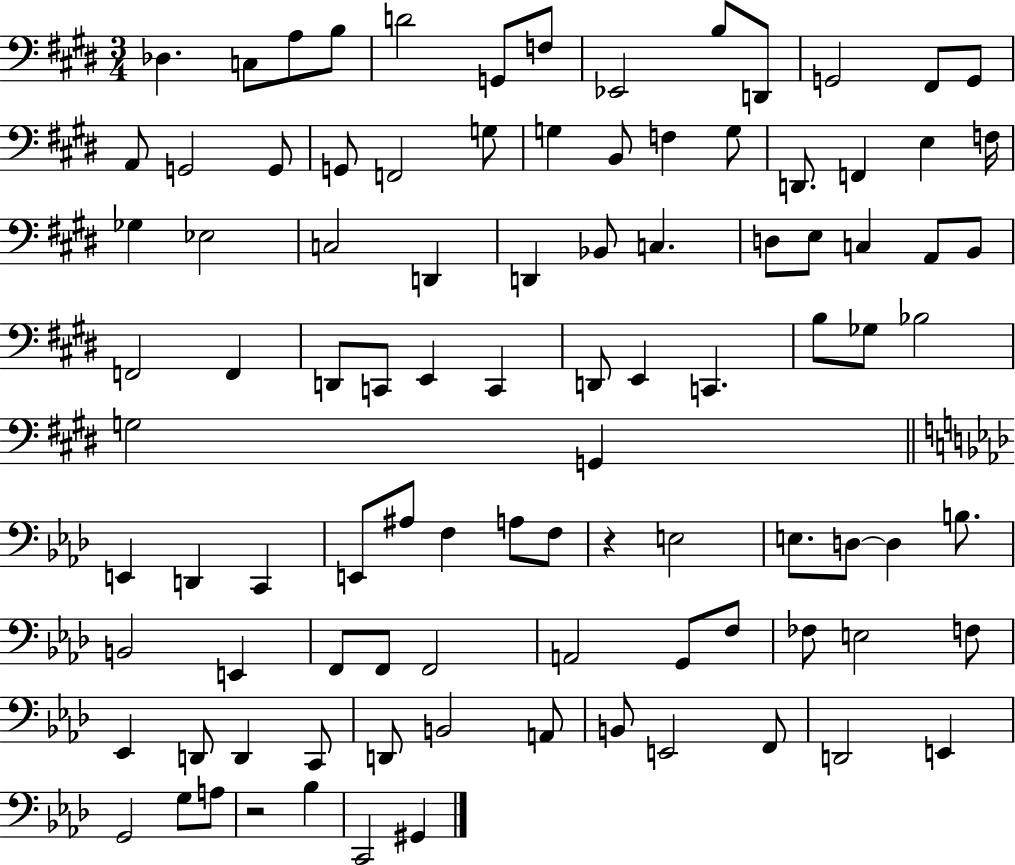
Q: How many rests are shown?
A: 2